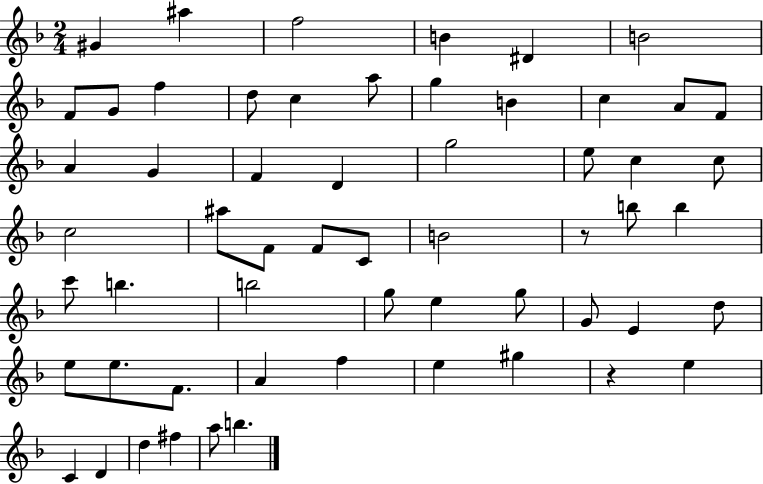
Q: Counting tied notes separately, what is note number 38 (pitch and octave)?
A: E5